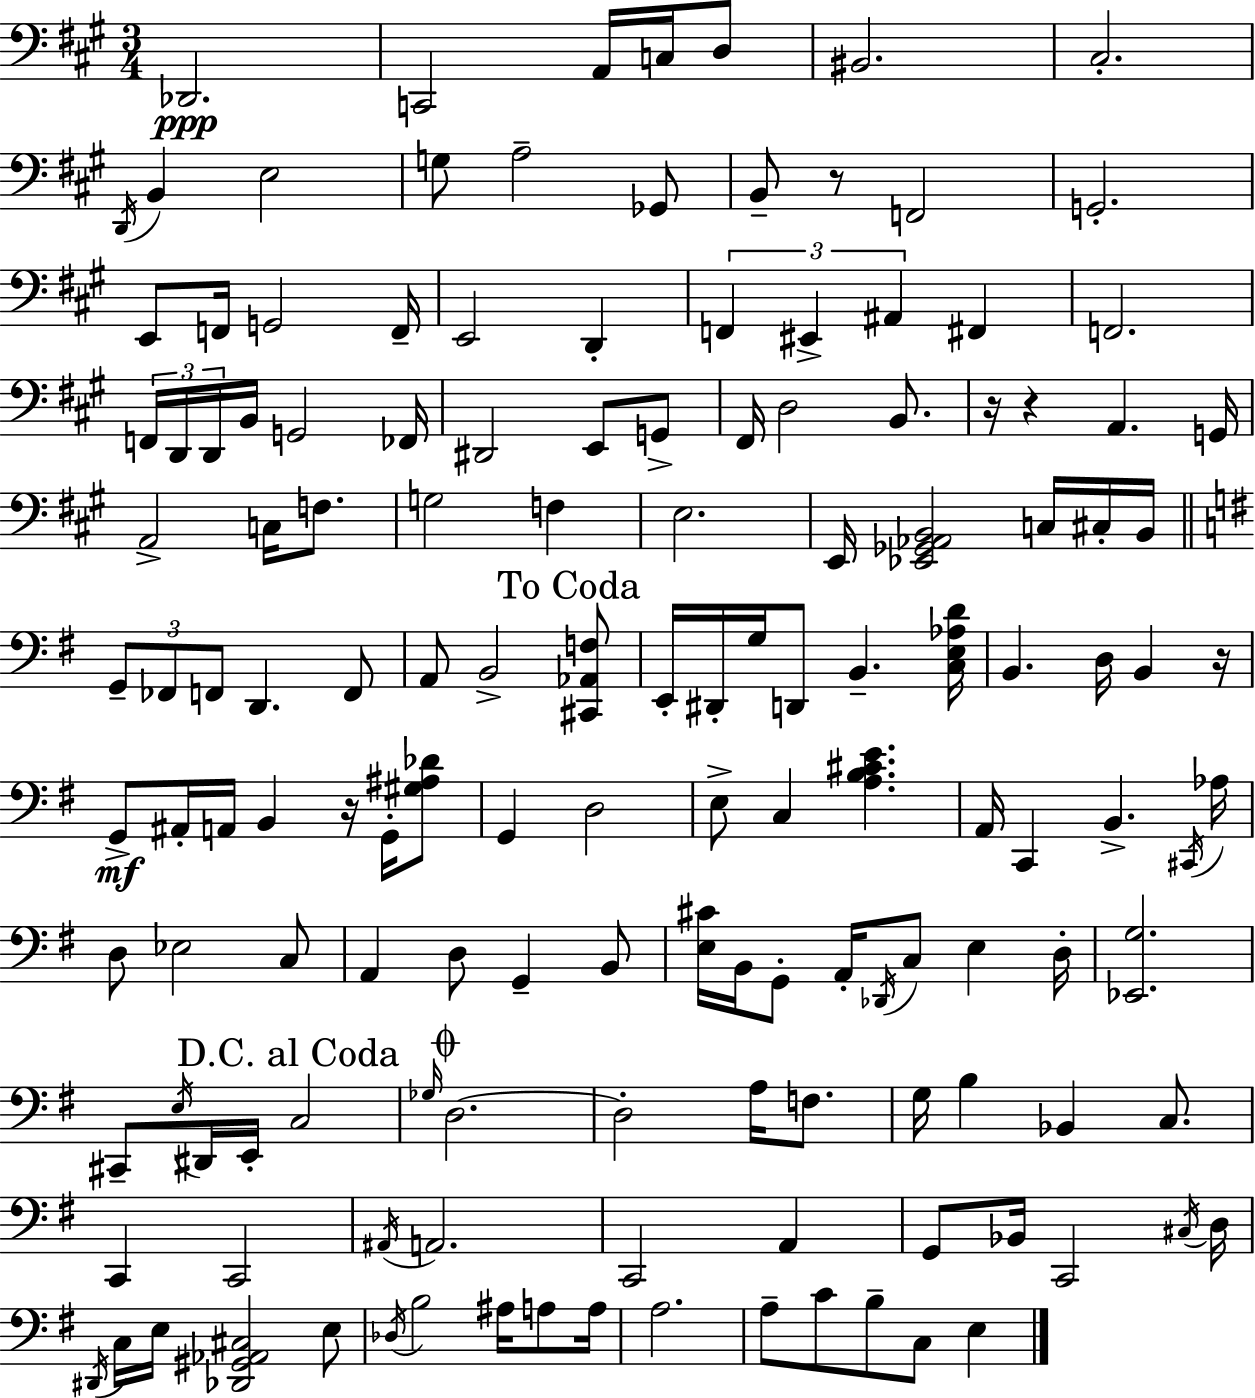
{
  \clef bass
  \numericTimeSignature
  \time 3/4
  \key a \major
  des,2.\ppp | c,2 a,16 c16 d8 | bis,2. | cis2.-. | \break \acciaccatura { d,16 } b,4 e2 | g8 a2-- ges,8 | b,8-- r8 f,2 | g,2.-. | \break e,8 f,16 g,2 f,16-- | e,2 d,4-. | \tuplet 3/2 { f,4 eis,4-> ais,4 } fis,4 | f,2. | \break \tuplet 3/2 { f,16 d,16 d,16 } b,16 g,2 fes,16 | dis,2 e,8 g,8-> | fis,16 d2 b,8. | r16 r4 a,4. g,16 | \break a,2-> c16 f8. | g2 f4 | e2. | e,16 <ees, ges, aes, b,>2 c16 cis16-. b,16 | \break \bar "||" \break \key g \major \tuplet 3/2 { g,8-- fes,8 f,8 } d,4. f,8 | a,8 b,2-> <cis, aes, f>8 | \once \override Score.RehearsalMark.break-visibility = #begin-of-line-invisible \once \override Score.RehearsalMark.self-alignment-X = #RIGHT \mark "To Coda" e,16-. dis,16-. g16 d,8 b,4.-- <c e aes d'>16 | b,4. d16 b,4 r16 | \break g,8->\mf ais,16-. a,16 b,4 r16 g,16-. <gis ais des'>8 | g,4 d2 | e8-> c4 <a b cis' e'>4. | a,16 c,4 b,4.-> \acciaccatura { cis,16 } aes16 | \break d8 ees2 c8 | a,4 d8 g,4-- b,8 | <e cis'>16 b,16 g,8-. a,16-. \acciaccatura { des,16 } c8 e4 d16-. | <ees, g>2. | \break cis,8-- \acciaccatura { e16 } dis,16 e,16-. c2 | \once \override Score.RehearsalMark.break-visibility = #begin-of-line-invisible \once \override Score.RehearsalMark.self-alignment-X = #RIGHT \mark "D.C. al Coda" \grace { ges16 } <>^\markup { \musicglyph "scripts.coda" } d2.~ | d2-. a16 f8. | g16 b4 bes,4 c8. | \break c,4 c,2 | \acciaccatura { ais,16 } a,2. | c,2 a,4 | g,8 bes,16 c,2 \acciaccatura { cis16 } d16 | \break \acciaccatura { dis,16 } c16 e16 <des, gis, aes, cis>2 e8 | \acciaccatura { des16 } b2 ais16 a8 a16 | a2. | a8-- c'8 b8-- c8 e4 | \break \bar "|."
}